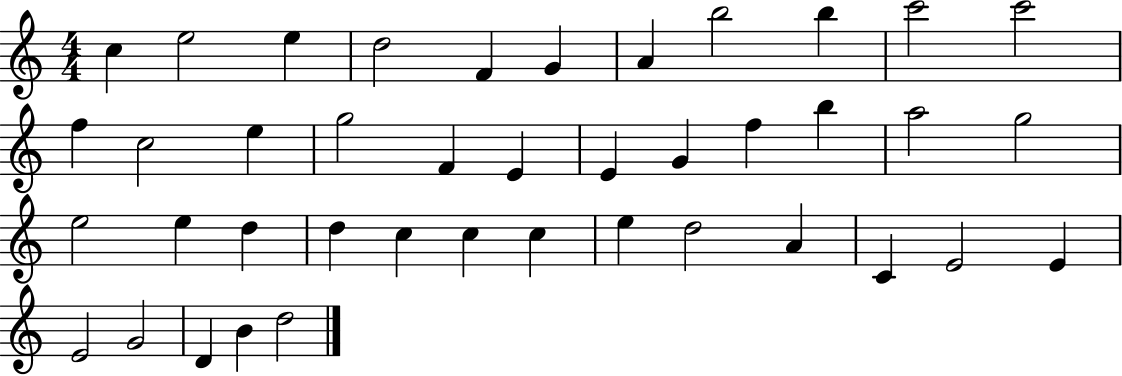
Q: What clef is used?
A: treble